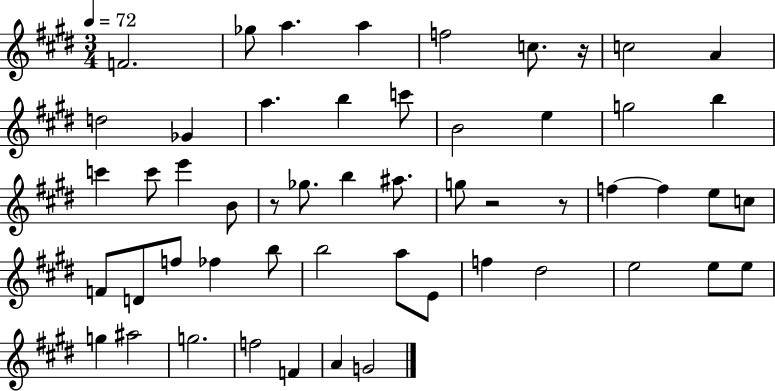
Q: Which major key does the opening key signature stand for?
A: E major